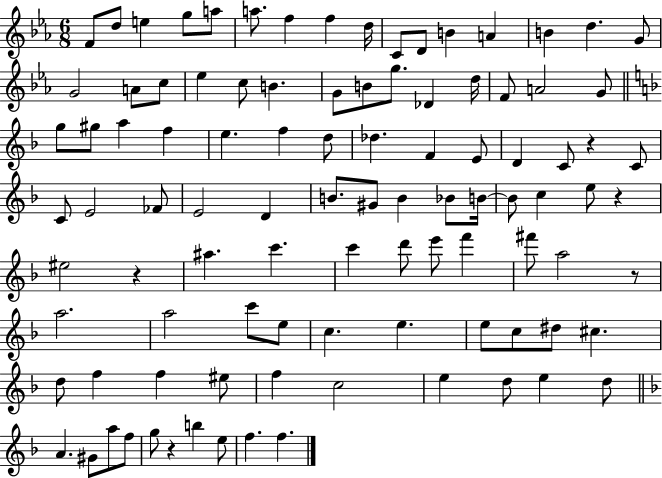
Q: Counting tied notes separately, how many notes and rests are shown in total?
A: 99